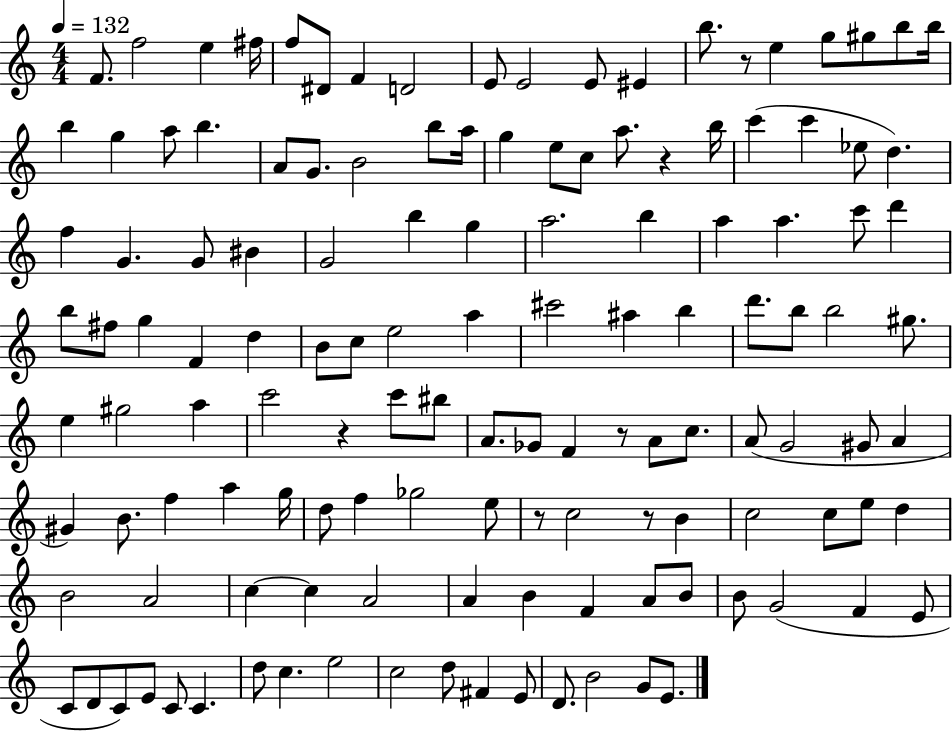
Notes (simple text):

F4/e. F5/h E5/q F#5/s F5/e D#4/e F4/q D4/h E4/e E4/h E4/e E#4/q B5/e. R/e E5/q G5/e G#5/e B5/e B5/s B5/q G5/q A5/e B5/q. A4/e G4/e. B4/h B5/e A5/s G5/q E5/e C5/e A5/e. R/q B5/s C6/q C6/q Eb5/e D5/q. F5/q G4/q. G4/e B#4/q G4/h B5/q G5/q A5/h. B5/q A5/q A5/q. C6/e D6/q B5/e F#5/e G5/q F4/q D5/q B4/e C5/e E5/h A5/q C#6/h A#5/q B5/q D6/e. B5/e B5/h G#5/e. E5/q G#5/h A5/q C6/h R/q C6/e B#5/e A4/e. Gb4/e F4/q R/e A4/e C5/e. A4/e G4/h G#4/e A4/q G#4/q B4/e. F5/q A5/q G5/s D5/e F5/q Gb5/h E5/e R/e C5/h R/e B4/q C5/h C5/e E5/e D5/q B4/h A4/h C5/q C5/q A4/h A4/q B4/q F4/q A4/e B4/e B4/e G4/h F4/q E4/e C4/e D4/e C4/e E4/e C4/e C4/q. D5/e C5/q. E5/h C5/h D5/e F#4/q E4/e D4/e. B4/h G4/e E4/e.